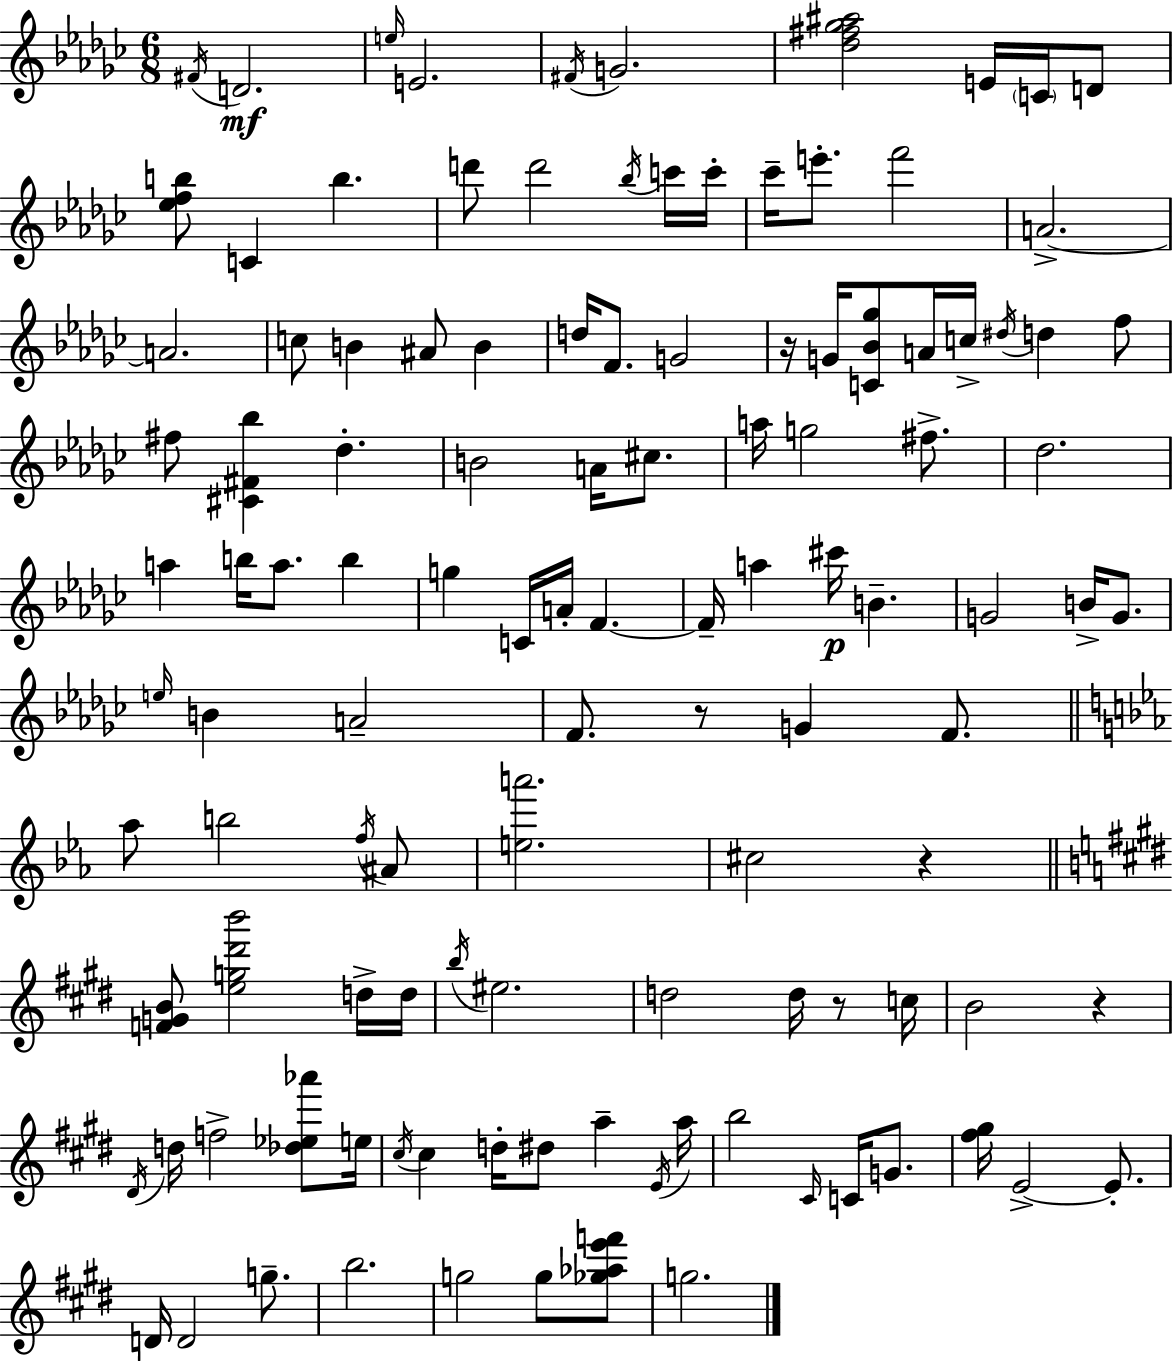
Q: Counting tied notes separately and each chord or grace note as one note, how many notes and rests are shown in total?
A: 116